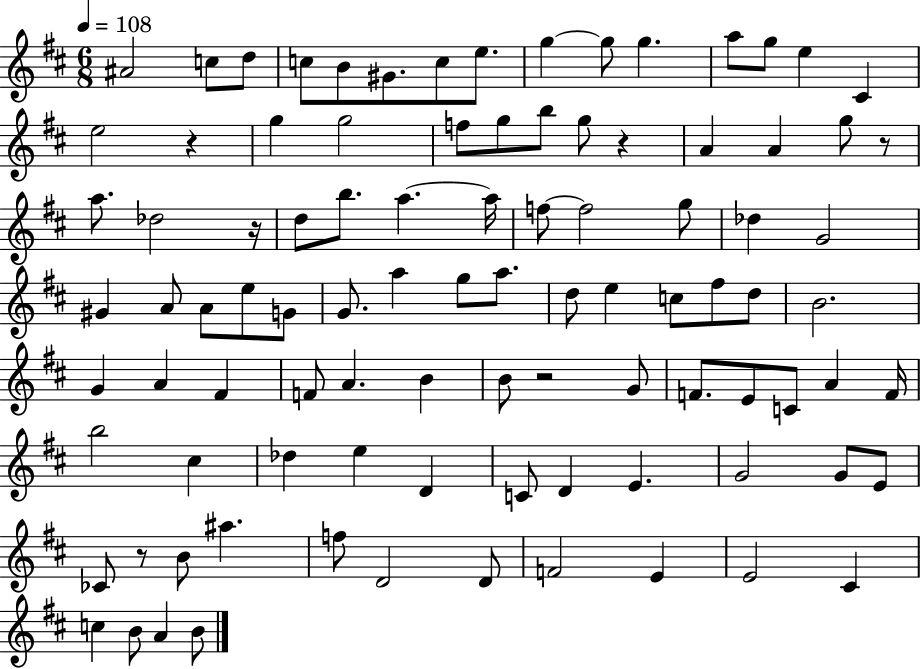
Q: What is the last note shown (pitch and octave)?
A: B4